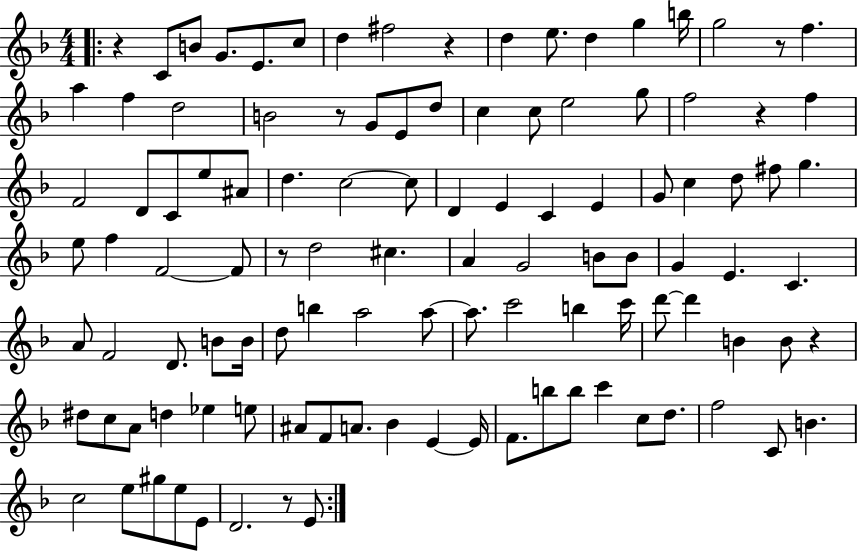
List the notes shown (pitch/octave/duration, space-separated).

R/q C4/e B4/e G4/e. E4/e. C5/e D5/q F#5/h R/q D5/q E5/e. D5/q G5/q B5/s G5/h R/e F5/q. A5/q F5/q D5/h B4/h R/e G4/e E4/e D5/e C5/q C5/e E5/h G5/e F5/h R/q F5/q F4/h D4/e C4/e E5/e A#4/e D5/q. C5/h C5/e D4/q E4/q C4/q E4/q G4/e C5/q D5/e F#5/e G5/q. E5/e F5/q F4/h F4/e R/e D5/h C#5/q. A4/q G4/h B4/e B4/e G4/q E4/q. C4/q. A4/e F4/h D4/e. B4/e B4/s D5/e B5/q A5/h A5/e A5/e. C6/h B5/q C6/s D6/e D6/q B4/q B4/e R/q D#5/e C5/e A4/e D5/q Eb5/q E5/e A#4/e F4/e A4/e. Bb4/q E4/q E4/s F4/e. B5/e B5/e C6/q C5/e D5/e. F5/h C4/e B4/q. C5/h E5/e G#5/e E5/e E4/e D4/h. R/e E4/e